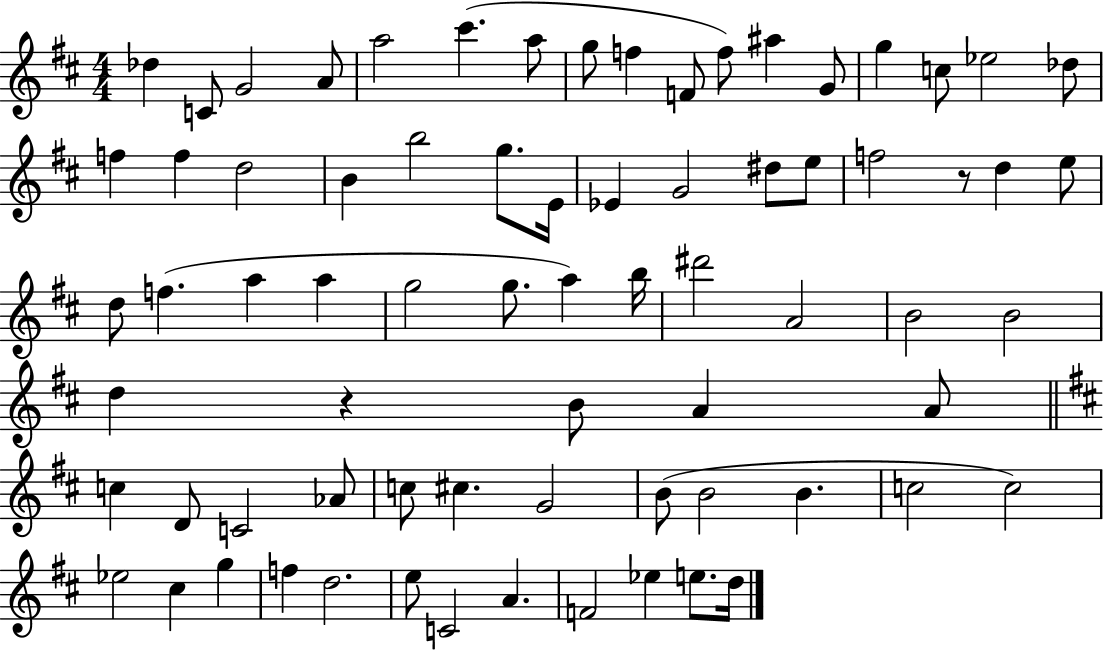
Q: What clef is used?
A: treble